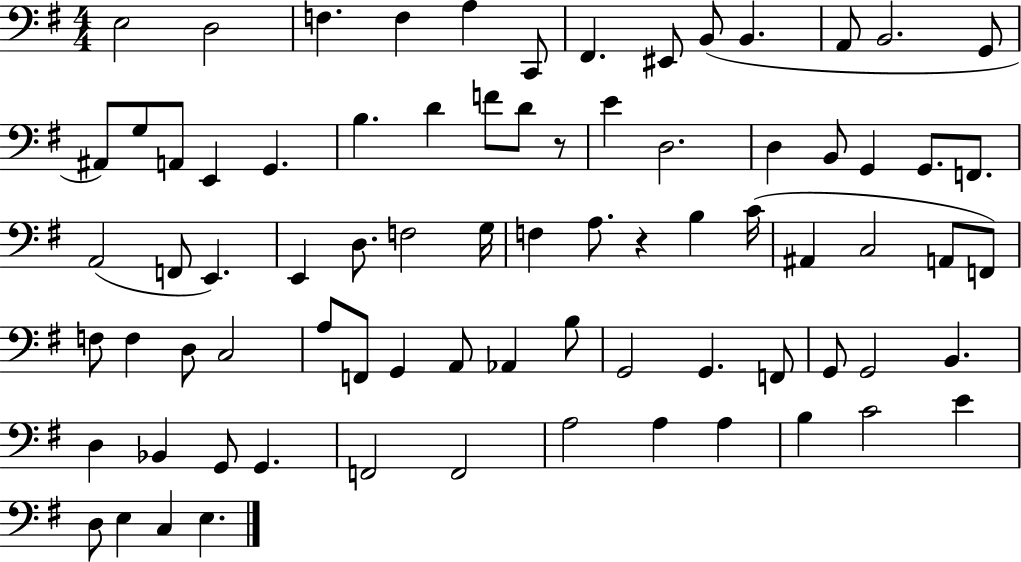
{
  \clef bass
  \numericTimeSignature
  \time 4/4
  \key g \major
  e2 d2 | f4. f4 a4 c,8 | fis,4. eis,8 b,8( b,4. | a,8 b,2. g,8 | \break ais,8) g8 a,8 e,4 g,4. | b4. d'4 f'8 d'8 r8 | e'4 d2. | d4 b,8 g,4 g,8. f,8. | \break a,2( f,8 e,4.) | e,4 d8. f2 g16 | f4 a8. r4 b4 c'16( | ais,4 c2 a,8 f,8) | \break f8 f4 d8 c2 | a8 f,8 g,4 a,8 aes,4 b8 | g,2 g,4. f,8 | g,8 g,2 b,4. | \break d4 bes,4 g,8 g,4. | f,2 f,2 | a2 a4 a4 | b4 c'2 e'4 | \break d8 e4 c4 e4. | \bar "|."
}